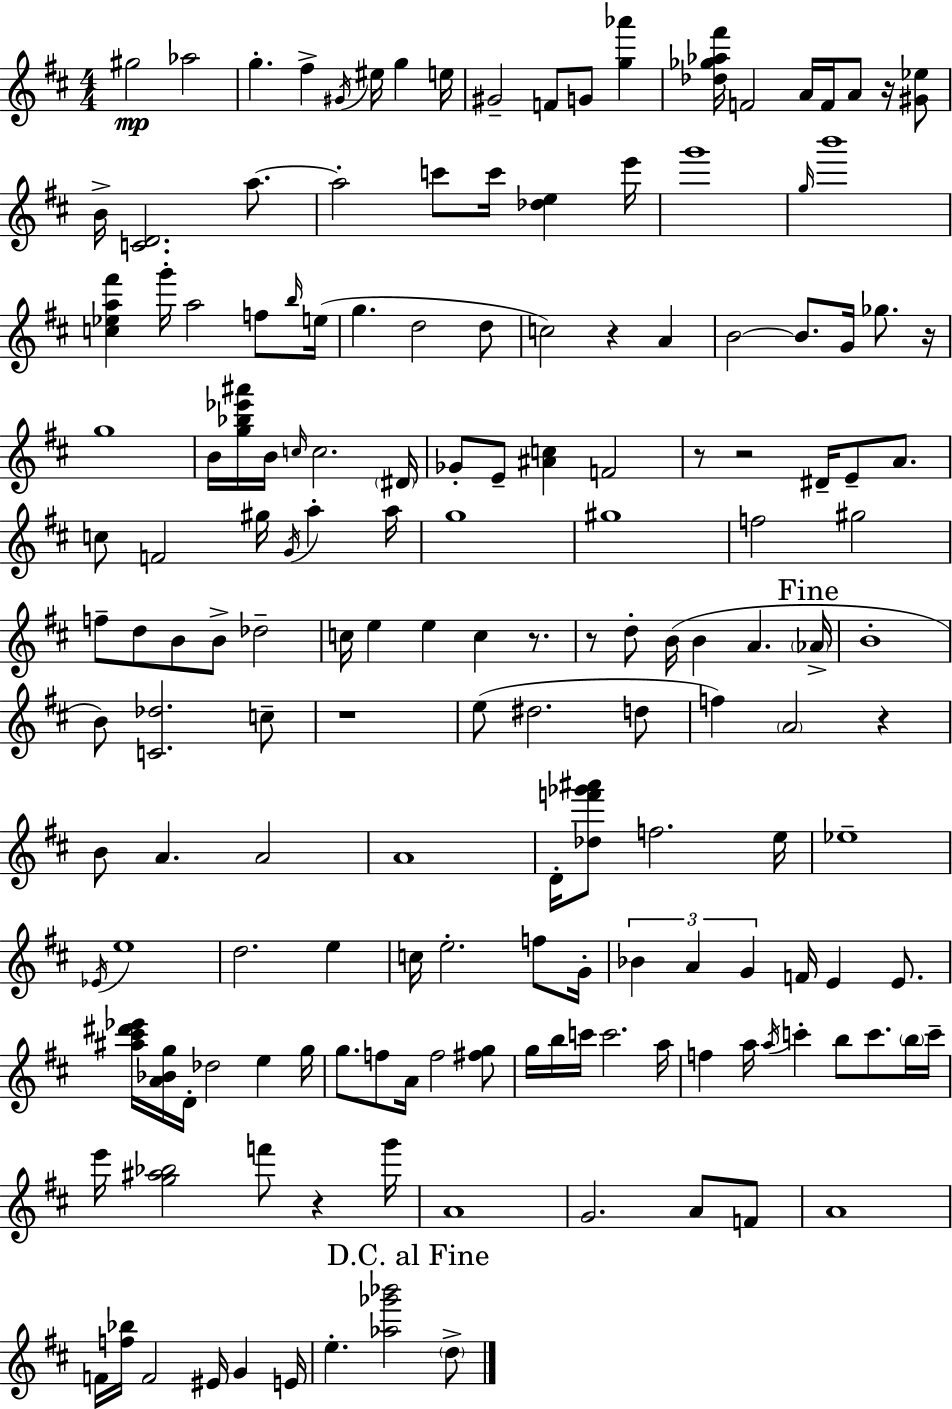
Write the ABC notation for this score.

X:1
T:
M:4/4
L:1/8
K:D
!mp!^g4 _a4 | .g3 !accent!f2 {/^G/2} ^e/2 =g2 =e/2 | !tenuto!^G4 =F =G [=g_a']2 | [_d_g_af']/2 =F4 =A/2 =F/2 =A z/2 [^G_e] |
!accent!B/2 [=CD]6 a3/2- | .a4 =c' =c'/2 [_de]2 e'/2 | g'8 | {g/2} b'8 |
[=c_eaf']2 .g'/2 a4 =f {b/2} (=e/2 | g3 d4 d | =c4) z2 A2 | B4- B3/2 G/2 _g3/2 z/2 |
g8 | B/2 [g_b_e'^a']/2 =B/2 {=c/2} =c6 ^D/2 | ._G !tenuto!E [^A=c]2 =F4 | z z4 !tenuto!^D/2 !tenuto!E A3/2 |
=c =F4 ^g/2 {/=G/2} .a2 a/2 | g8 | ^g8 | =f4 ^g4 |
!tenuto!=f d B !accent!B !tenuto!_d4 | =c/2 e2 e2 =c2 z3/2 | z .d (B/2 B2 A3 !accent!_A/2 "^Fine"| .B8 |
B) [=C_d]6 !tenuto!=c | z8 | (e ^d6 =d | =f2) A4 z2 |
B A3 A4 | A8 | .D/2 [_d=f'_g'^a'] =f6 e/2 | !tenuto!_e8 |
{/_E/2} =e8 | d6 e2 | =c/2 .e6 =f .G/2 | (3_B2 A2 G2 =F/2 E2 E3/2 |
[^ac'^d'_e']/2 [=A_Bg]/2 .=D/2 _d4 =e2 g/2 | g3/2 =f A/2 =f4 [^fg] | g/2 b/2 =c'/2 =c'6 a/2 | =f2 a/2 {/a/2} .=c'2 b =c'3/2 b/2 !tenuto!=c'/2 |
e'/2 [g^a_b]4 =f' z2 g'/2 | A8 | G6 A =F | A8 |
=F/2 [=f_b]/2 =F4 ^E/2 G2 =E/2 | .e3 [_a_g'_b']4 !accent!d "^D.C. al Fine"|]